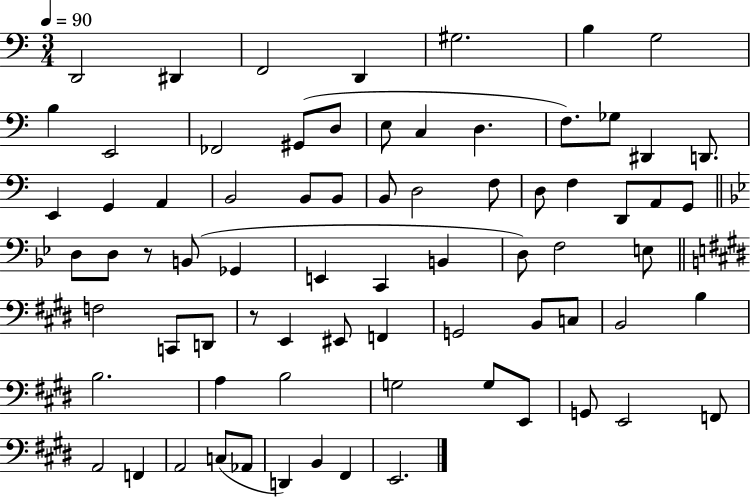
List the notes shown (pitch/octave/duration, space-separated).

D2/h D#2/q F2/h D2/q G#3/h. B3/q G3/h B3/q E2/h Fb2/h G#2/e D3/e E3/e C3/q D3/q. F3/e. Gb3/e D#2/q D2/e. E2/q G2/q A2/q B2/h B2/e B2/e B2/e D3/h F3/e D3/e F3/q D2/e A2/e G2/e D3/e D3/e R/e B2/e Gb2/q E2/q C2/q B2/q D3/e F3/h E3/e F3/h C2/e D2/e R/e E2/q E#2/e F2/q G2/h B2/e C3/e B2/h B3/q B3/h. A3/q B3/h G3/h G3/e E2/e G2/e E2/h F2/e A2/h F2/q A2/h C3/e Ab2/e D2/q B2/q F#2/q E2/h.